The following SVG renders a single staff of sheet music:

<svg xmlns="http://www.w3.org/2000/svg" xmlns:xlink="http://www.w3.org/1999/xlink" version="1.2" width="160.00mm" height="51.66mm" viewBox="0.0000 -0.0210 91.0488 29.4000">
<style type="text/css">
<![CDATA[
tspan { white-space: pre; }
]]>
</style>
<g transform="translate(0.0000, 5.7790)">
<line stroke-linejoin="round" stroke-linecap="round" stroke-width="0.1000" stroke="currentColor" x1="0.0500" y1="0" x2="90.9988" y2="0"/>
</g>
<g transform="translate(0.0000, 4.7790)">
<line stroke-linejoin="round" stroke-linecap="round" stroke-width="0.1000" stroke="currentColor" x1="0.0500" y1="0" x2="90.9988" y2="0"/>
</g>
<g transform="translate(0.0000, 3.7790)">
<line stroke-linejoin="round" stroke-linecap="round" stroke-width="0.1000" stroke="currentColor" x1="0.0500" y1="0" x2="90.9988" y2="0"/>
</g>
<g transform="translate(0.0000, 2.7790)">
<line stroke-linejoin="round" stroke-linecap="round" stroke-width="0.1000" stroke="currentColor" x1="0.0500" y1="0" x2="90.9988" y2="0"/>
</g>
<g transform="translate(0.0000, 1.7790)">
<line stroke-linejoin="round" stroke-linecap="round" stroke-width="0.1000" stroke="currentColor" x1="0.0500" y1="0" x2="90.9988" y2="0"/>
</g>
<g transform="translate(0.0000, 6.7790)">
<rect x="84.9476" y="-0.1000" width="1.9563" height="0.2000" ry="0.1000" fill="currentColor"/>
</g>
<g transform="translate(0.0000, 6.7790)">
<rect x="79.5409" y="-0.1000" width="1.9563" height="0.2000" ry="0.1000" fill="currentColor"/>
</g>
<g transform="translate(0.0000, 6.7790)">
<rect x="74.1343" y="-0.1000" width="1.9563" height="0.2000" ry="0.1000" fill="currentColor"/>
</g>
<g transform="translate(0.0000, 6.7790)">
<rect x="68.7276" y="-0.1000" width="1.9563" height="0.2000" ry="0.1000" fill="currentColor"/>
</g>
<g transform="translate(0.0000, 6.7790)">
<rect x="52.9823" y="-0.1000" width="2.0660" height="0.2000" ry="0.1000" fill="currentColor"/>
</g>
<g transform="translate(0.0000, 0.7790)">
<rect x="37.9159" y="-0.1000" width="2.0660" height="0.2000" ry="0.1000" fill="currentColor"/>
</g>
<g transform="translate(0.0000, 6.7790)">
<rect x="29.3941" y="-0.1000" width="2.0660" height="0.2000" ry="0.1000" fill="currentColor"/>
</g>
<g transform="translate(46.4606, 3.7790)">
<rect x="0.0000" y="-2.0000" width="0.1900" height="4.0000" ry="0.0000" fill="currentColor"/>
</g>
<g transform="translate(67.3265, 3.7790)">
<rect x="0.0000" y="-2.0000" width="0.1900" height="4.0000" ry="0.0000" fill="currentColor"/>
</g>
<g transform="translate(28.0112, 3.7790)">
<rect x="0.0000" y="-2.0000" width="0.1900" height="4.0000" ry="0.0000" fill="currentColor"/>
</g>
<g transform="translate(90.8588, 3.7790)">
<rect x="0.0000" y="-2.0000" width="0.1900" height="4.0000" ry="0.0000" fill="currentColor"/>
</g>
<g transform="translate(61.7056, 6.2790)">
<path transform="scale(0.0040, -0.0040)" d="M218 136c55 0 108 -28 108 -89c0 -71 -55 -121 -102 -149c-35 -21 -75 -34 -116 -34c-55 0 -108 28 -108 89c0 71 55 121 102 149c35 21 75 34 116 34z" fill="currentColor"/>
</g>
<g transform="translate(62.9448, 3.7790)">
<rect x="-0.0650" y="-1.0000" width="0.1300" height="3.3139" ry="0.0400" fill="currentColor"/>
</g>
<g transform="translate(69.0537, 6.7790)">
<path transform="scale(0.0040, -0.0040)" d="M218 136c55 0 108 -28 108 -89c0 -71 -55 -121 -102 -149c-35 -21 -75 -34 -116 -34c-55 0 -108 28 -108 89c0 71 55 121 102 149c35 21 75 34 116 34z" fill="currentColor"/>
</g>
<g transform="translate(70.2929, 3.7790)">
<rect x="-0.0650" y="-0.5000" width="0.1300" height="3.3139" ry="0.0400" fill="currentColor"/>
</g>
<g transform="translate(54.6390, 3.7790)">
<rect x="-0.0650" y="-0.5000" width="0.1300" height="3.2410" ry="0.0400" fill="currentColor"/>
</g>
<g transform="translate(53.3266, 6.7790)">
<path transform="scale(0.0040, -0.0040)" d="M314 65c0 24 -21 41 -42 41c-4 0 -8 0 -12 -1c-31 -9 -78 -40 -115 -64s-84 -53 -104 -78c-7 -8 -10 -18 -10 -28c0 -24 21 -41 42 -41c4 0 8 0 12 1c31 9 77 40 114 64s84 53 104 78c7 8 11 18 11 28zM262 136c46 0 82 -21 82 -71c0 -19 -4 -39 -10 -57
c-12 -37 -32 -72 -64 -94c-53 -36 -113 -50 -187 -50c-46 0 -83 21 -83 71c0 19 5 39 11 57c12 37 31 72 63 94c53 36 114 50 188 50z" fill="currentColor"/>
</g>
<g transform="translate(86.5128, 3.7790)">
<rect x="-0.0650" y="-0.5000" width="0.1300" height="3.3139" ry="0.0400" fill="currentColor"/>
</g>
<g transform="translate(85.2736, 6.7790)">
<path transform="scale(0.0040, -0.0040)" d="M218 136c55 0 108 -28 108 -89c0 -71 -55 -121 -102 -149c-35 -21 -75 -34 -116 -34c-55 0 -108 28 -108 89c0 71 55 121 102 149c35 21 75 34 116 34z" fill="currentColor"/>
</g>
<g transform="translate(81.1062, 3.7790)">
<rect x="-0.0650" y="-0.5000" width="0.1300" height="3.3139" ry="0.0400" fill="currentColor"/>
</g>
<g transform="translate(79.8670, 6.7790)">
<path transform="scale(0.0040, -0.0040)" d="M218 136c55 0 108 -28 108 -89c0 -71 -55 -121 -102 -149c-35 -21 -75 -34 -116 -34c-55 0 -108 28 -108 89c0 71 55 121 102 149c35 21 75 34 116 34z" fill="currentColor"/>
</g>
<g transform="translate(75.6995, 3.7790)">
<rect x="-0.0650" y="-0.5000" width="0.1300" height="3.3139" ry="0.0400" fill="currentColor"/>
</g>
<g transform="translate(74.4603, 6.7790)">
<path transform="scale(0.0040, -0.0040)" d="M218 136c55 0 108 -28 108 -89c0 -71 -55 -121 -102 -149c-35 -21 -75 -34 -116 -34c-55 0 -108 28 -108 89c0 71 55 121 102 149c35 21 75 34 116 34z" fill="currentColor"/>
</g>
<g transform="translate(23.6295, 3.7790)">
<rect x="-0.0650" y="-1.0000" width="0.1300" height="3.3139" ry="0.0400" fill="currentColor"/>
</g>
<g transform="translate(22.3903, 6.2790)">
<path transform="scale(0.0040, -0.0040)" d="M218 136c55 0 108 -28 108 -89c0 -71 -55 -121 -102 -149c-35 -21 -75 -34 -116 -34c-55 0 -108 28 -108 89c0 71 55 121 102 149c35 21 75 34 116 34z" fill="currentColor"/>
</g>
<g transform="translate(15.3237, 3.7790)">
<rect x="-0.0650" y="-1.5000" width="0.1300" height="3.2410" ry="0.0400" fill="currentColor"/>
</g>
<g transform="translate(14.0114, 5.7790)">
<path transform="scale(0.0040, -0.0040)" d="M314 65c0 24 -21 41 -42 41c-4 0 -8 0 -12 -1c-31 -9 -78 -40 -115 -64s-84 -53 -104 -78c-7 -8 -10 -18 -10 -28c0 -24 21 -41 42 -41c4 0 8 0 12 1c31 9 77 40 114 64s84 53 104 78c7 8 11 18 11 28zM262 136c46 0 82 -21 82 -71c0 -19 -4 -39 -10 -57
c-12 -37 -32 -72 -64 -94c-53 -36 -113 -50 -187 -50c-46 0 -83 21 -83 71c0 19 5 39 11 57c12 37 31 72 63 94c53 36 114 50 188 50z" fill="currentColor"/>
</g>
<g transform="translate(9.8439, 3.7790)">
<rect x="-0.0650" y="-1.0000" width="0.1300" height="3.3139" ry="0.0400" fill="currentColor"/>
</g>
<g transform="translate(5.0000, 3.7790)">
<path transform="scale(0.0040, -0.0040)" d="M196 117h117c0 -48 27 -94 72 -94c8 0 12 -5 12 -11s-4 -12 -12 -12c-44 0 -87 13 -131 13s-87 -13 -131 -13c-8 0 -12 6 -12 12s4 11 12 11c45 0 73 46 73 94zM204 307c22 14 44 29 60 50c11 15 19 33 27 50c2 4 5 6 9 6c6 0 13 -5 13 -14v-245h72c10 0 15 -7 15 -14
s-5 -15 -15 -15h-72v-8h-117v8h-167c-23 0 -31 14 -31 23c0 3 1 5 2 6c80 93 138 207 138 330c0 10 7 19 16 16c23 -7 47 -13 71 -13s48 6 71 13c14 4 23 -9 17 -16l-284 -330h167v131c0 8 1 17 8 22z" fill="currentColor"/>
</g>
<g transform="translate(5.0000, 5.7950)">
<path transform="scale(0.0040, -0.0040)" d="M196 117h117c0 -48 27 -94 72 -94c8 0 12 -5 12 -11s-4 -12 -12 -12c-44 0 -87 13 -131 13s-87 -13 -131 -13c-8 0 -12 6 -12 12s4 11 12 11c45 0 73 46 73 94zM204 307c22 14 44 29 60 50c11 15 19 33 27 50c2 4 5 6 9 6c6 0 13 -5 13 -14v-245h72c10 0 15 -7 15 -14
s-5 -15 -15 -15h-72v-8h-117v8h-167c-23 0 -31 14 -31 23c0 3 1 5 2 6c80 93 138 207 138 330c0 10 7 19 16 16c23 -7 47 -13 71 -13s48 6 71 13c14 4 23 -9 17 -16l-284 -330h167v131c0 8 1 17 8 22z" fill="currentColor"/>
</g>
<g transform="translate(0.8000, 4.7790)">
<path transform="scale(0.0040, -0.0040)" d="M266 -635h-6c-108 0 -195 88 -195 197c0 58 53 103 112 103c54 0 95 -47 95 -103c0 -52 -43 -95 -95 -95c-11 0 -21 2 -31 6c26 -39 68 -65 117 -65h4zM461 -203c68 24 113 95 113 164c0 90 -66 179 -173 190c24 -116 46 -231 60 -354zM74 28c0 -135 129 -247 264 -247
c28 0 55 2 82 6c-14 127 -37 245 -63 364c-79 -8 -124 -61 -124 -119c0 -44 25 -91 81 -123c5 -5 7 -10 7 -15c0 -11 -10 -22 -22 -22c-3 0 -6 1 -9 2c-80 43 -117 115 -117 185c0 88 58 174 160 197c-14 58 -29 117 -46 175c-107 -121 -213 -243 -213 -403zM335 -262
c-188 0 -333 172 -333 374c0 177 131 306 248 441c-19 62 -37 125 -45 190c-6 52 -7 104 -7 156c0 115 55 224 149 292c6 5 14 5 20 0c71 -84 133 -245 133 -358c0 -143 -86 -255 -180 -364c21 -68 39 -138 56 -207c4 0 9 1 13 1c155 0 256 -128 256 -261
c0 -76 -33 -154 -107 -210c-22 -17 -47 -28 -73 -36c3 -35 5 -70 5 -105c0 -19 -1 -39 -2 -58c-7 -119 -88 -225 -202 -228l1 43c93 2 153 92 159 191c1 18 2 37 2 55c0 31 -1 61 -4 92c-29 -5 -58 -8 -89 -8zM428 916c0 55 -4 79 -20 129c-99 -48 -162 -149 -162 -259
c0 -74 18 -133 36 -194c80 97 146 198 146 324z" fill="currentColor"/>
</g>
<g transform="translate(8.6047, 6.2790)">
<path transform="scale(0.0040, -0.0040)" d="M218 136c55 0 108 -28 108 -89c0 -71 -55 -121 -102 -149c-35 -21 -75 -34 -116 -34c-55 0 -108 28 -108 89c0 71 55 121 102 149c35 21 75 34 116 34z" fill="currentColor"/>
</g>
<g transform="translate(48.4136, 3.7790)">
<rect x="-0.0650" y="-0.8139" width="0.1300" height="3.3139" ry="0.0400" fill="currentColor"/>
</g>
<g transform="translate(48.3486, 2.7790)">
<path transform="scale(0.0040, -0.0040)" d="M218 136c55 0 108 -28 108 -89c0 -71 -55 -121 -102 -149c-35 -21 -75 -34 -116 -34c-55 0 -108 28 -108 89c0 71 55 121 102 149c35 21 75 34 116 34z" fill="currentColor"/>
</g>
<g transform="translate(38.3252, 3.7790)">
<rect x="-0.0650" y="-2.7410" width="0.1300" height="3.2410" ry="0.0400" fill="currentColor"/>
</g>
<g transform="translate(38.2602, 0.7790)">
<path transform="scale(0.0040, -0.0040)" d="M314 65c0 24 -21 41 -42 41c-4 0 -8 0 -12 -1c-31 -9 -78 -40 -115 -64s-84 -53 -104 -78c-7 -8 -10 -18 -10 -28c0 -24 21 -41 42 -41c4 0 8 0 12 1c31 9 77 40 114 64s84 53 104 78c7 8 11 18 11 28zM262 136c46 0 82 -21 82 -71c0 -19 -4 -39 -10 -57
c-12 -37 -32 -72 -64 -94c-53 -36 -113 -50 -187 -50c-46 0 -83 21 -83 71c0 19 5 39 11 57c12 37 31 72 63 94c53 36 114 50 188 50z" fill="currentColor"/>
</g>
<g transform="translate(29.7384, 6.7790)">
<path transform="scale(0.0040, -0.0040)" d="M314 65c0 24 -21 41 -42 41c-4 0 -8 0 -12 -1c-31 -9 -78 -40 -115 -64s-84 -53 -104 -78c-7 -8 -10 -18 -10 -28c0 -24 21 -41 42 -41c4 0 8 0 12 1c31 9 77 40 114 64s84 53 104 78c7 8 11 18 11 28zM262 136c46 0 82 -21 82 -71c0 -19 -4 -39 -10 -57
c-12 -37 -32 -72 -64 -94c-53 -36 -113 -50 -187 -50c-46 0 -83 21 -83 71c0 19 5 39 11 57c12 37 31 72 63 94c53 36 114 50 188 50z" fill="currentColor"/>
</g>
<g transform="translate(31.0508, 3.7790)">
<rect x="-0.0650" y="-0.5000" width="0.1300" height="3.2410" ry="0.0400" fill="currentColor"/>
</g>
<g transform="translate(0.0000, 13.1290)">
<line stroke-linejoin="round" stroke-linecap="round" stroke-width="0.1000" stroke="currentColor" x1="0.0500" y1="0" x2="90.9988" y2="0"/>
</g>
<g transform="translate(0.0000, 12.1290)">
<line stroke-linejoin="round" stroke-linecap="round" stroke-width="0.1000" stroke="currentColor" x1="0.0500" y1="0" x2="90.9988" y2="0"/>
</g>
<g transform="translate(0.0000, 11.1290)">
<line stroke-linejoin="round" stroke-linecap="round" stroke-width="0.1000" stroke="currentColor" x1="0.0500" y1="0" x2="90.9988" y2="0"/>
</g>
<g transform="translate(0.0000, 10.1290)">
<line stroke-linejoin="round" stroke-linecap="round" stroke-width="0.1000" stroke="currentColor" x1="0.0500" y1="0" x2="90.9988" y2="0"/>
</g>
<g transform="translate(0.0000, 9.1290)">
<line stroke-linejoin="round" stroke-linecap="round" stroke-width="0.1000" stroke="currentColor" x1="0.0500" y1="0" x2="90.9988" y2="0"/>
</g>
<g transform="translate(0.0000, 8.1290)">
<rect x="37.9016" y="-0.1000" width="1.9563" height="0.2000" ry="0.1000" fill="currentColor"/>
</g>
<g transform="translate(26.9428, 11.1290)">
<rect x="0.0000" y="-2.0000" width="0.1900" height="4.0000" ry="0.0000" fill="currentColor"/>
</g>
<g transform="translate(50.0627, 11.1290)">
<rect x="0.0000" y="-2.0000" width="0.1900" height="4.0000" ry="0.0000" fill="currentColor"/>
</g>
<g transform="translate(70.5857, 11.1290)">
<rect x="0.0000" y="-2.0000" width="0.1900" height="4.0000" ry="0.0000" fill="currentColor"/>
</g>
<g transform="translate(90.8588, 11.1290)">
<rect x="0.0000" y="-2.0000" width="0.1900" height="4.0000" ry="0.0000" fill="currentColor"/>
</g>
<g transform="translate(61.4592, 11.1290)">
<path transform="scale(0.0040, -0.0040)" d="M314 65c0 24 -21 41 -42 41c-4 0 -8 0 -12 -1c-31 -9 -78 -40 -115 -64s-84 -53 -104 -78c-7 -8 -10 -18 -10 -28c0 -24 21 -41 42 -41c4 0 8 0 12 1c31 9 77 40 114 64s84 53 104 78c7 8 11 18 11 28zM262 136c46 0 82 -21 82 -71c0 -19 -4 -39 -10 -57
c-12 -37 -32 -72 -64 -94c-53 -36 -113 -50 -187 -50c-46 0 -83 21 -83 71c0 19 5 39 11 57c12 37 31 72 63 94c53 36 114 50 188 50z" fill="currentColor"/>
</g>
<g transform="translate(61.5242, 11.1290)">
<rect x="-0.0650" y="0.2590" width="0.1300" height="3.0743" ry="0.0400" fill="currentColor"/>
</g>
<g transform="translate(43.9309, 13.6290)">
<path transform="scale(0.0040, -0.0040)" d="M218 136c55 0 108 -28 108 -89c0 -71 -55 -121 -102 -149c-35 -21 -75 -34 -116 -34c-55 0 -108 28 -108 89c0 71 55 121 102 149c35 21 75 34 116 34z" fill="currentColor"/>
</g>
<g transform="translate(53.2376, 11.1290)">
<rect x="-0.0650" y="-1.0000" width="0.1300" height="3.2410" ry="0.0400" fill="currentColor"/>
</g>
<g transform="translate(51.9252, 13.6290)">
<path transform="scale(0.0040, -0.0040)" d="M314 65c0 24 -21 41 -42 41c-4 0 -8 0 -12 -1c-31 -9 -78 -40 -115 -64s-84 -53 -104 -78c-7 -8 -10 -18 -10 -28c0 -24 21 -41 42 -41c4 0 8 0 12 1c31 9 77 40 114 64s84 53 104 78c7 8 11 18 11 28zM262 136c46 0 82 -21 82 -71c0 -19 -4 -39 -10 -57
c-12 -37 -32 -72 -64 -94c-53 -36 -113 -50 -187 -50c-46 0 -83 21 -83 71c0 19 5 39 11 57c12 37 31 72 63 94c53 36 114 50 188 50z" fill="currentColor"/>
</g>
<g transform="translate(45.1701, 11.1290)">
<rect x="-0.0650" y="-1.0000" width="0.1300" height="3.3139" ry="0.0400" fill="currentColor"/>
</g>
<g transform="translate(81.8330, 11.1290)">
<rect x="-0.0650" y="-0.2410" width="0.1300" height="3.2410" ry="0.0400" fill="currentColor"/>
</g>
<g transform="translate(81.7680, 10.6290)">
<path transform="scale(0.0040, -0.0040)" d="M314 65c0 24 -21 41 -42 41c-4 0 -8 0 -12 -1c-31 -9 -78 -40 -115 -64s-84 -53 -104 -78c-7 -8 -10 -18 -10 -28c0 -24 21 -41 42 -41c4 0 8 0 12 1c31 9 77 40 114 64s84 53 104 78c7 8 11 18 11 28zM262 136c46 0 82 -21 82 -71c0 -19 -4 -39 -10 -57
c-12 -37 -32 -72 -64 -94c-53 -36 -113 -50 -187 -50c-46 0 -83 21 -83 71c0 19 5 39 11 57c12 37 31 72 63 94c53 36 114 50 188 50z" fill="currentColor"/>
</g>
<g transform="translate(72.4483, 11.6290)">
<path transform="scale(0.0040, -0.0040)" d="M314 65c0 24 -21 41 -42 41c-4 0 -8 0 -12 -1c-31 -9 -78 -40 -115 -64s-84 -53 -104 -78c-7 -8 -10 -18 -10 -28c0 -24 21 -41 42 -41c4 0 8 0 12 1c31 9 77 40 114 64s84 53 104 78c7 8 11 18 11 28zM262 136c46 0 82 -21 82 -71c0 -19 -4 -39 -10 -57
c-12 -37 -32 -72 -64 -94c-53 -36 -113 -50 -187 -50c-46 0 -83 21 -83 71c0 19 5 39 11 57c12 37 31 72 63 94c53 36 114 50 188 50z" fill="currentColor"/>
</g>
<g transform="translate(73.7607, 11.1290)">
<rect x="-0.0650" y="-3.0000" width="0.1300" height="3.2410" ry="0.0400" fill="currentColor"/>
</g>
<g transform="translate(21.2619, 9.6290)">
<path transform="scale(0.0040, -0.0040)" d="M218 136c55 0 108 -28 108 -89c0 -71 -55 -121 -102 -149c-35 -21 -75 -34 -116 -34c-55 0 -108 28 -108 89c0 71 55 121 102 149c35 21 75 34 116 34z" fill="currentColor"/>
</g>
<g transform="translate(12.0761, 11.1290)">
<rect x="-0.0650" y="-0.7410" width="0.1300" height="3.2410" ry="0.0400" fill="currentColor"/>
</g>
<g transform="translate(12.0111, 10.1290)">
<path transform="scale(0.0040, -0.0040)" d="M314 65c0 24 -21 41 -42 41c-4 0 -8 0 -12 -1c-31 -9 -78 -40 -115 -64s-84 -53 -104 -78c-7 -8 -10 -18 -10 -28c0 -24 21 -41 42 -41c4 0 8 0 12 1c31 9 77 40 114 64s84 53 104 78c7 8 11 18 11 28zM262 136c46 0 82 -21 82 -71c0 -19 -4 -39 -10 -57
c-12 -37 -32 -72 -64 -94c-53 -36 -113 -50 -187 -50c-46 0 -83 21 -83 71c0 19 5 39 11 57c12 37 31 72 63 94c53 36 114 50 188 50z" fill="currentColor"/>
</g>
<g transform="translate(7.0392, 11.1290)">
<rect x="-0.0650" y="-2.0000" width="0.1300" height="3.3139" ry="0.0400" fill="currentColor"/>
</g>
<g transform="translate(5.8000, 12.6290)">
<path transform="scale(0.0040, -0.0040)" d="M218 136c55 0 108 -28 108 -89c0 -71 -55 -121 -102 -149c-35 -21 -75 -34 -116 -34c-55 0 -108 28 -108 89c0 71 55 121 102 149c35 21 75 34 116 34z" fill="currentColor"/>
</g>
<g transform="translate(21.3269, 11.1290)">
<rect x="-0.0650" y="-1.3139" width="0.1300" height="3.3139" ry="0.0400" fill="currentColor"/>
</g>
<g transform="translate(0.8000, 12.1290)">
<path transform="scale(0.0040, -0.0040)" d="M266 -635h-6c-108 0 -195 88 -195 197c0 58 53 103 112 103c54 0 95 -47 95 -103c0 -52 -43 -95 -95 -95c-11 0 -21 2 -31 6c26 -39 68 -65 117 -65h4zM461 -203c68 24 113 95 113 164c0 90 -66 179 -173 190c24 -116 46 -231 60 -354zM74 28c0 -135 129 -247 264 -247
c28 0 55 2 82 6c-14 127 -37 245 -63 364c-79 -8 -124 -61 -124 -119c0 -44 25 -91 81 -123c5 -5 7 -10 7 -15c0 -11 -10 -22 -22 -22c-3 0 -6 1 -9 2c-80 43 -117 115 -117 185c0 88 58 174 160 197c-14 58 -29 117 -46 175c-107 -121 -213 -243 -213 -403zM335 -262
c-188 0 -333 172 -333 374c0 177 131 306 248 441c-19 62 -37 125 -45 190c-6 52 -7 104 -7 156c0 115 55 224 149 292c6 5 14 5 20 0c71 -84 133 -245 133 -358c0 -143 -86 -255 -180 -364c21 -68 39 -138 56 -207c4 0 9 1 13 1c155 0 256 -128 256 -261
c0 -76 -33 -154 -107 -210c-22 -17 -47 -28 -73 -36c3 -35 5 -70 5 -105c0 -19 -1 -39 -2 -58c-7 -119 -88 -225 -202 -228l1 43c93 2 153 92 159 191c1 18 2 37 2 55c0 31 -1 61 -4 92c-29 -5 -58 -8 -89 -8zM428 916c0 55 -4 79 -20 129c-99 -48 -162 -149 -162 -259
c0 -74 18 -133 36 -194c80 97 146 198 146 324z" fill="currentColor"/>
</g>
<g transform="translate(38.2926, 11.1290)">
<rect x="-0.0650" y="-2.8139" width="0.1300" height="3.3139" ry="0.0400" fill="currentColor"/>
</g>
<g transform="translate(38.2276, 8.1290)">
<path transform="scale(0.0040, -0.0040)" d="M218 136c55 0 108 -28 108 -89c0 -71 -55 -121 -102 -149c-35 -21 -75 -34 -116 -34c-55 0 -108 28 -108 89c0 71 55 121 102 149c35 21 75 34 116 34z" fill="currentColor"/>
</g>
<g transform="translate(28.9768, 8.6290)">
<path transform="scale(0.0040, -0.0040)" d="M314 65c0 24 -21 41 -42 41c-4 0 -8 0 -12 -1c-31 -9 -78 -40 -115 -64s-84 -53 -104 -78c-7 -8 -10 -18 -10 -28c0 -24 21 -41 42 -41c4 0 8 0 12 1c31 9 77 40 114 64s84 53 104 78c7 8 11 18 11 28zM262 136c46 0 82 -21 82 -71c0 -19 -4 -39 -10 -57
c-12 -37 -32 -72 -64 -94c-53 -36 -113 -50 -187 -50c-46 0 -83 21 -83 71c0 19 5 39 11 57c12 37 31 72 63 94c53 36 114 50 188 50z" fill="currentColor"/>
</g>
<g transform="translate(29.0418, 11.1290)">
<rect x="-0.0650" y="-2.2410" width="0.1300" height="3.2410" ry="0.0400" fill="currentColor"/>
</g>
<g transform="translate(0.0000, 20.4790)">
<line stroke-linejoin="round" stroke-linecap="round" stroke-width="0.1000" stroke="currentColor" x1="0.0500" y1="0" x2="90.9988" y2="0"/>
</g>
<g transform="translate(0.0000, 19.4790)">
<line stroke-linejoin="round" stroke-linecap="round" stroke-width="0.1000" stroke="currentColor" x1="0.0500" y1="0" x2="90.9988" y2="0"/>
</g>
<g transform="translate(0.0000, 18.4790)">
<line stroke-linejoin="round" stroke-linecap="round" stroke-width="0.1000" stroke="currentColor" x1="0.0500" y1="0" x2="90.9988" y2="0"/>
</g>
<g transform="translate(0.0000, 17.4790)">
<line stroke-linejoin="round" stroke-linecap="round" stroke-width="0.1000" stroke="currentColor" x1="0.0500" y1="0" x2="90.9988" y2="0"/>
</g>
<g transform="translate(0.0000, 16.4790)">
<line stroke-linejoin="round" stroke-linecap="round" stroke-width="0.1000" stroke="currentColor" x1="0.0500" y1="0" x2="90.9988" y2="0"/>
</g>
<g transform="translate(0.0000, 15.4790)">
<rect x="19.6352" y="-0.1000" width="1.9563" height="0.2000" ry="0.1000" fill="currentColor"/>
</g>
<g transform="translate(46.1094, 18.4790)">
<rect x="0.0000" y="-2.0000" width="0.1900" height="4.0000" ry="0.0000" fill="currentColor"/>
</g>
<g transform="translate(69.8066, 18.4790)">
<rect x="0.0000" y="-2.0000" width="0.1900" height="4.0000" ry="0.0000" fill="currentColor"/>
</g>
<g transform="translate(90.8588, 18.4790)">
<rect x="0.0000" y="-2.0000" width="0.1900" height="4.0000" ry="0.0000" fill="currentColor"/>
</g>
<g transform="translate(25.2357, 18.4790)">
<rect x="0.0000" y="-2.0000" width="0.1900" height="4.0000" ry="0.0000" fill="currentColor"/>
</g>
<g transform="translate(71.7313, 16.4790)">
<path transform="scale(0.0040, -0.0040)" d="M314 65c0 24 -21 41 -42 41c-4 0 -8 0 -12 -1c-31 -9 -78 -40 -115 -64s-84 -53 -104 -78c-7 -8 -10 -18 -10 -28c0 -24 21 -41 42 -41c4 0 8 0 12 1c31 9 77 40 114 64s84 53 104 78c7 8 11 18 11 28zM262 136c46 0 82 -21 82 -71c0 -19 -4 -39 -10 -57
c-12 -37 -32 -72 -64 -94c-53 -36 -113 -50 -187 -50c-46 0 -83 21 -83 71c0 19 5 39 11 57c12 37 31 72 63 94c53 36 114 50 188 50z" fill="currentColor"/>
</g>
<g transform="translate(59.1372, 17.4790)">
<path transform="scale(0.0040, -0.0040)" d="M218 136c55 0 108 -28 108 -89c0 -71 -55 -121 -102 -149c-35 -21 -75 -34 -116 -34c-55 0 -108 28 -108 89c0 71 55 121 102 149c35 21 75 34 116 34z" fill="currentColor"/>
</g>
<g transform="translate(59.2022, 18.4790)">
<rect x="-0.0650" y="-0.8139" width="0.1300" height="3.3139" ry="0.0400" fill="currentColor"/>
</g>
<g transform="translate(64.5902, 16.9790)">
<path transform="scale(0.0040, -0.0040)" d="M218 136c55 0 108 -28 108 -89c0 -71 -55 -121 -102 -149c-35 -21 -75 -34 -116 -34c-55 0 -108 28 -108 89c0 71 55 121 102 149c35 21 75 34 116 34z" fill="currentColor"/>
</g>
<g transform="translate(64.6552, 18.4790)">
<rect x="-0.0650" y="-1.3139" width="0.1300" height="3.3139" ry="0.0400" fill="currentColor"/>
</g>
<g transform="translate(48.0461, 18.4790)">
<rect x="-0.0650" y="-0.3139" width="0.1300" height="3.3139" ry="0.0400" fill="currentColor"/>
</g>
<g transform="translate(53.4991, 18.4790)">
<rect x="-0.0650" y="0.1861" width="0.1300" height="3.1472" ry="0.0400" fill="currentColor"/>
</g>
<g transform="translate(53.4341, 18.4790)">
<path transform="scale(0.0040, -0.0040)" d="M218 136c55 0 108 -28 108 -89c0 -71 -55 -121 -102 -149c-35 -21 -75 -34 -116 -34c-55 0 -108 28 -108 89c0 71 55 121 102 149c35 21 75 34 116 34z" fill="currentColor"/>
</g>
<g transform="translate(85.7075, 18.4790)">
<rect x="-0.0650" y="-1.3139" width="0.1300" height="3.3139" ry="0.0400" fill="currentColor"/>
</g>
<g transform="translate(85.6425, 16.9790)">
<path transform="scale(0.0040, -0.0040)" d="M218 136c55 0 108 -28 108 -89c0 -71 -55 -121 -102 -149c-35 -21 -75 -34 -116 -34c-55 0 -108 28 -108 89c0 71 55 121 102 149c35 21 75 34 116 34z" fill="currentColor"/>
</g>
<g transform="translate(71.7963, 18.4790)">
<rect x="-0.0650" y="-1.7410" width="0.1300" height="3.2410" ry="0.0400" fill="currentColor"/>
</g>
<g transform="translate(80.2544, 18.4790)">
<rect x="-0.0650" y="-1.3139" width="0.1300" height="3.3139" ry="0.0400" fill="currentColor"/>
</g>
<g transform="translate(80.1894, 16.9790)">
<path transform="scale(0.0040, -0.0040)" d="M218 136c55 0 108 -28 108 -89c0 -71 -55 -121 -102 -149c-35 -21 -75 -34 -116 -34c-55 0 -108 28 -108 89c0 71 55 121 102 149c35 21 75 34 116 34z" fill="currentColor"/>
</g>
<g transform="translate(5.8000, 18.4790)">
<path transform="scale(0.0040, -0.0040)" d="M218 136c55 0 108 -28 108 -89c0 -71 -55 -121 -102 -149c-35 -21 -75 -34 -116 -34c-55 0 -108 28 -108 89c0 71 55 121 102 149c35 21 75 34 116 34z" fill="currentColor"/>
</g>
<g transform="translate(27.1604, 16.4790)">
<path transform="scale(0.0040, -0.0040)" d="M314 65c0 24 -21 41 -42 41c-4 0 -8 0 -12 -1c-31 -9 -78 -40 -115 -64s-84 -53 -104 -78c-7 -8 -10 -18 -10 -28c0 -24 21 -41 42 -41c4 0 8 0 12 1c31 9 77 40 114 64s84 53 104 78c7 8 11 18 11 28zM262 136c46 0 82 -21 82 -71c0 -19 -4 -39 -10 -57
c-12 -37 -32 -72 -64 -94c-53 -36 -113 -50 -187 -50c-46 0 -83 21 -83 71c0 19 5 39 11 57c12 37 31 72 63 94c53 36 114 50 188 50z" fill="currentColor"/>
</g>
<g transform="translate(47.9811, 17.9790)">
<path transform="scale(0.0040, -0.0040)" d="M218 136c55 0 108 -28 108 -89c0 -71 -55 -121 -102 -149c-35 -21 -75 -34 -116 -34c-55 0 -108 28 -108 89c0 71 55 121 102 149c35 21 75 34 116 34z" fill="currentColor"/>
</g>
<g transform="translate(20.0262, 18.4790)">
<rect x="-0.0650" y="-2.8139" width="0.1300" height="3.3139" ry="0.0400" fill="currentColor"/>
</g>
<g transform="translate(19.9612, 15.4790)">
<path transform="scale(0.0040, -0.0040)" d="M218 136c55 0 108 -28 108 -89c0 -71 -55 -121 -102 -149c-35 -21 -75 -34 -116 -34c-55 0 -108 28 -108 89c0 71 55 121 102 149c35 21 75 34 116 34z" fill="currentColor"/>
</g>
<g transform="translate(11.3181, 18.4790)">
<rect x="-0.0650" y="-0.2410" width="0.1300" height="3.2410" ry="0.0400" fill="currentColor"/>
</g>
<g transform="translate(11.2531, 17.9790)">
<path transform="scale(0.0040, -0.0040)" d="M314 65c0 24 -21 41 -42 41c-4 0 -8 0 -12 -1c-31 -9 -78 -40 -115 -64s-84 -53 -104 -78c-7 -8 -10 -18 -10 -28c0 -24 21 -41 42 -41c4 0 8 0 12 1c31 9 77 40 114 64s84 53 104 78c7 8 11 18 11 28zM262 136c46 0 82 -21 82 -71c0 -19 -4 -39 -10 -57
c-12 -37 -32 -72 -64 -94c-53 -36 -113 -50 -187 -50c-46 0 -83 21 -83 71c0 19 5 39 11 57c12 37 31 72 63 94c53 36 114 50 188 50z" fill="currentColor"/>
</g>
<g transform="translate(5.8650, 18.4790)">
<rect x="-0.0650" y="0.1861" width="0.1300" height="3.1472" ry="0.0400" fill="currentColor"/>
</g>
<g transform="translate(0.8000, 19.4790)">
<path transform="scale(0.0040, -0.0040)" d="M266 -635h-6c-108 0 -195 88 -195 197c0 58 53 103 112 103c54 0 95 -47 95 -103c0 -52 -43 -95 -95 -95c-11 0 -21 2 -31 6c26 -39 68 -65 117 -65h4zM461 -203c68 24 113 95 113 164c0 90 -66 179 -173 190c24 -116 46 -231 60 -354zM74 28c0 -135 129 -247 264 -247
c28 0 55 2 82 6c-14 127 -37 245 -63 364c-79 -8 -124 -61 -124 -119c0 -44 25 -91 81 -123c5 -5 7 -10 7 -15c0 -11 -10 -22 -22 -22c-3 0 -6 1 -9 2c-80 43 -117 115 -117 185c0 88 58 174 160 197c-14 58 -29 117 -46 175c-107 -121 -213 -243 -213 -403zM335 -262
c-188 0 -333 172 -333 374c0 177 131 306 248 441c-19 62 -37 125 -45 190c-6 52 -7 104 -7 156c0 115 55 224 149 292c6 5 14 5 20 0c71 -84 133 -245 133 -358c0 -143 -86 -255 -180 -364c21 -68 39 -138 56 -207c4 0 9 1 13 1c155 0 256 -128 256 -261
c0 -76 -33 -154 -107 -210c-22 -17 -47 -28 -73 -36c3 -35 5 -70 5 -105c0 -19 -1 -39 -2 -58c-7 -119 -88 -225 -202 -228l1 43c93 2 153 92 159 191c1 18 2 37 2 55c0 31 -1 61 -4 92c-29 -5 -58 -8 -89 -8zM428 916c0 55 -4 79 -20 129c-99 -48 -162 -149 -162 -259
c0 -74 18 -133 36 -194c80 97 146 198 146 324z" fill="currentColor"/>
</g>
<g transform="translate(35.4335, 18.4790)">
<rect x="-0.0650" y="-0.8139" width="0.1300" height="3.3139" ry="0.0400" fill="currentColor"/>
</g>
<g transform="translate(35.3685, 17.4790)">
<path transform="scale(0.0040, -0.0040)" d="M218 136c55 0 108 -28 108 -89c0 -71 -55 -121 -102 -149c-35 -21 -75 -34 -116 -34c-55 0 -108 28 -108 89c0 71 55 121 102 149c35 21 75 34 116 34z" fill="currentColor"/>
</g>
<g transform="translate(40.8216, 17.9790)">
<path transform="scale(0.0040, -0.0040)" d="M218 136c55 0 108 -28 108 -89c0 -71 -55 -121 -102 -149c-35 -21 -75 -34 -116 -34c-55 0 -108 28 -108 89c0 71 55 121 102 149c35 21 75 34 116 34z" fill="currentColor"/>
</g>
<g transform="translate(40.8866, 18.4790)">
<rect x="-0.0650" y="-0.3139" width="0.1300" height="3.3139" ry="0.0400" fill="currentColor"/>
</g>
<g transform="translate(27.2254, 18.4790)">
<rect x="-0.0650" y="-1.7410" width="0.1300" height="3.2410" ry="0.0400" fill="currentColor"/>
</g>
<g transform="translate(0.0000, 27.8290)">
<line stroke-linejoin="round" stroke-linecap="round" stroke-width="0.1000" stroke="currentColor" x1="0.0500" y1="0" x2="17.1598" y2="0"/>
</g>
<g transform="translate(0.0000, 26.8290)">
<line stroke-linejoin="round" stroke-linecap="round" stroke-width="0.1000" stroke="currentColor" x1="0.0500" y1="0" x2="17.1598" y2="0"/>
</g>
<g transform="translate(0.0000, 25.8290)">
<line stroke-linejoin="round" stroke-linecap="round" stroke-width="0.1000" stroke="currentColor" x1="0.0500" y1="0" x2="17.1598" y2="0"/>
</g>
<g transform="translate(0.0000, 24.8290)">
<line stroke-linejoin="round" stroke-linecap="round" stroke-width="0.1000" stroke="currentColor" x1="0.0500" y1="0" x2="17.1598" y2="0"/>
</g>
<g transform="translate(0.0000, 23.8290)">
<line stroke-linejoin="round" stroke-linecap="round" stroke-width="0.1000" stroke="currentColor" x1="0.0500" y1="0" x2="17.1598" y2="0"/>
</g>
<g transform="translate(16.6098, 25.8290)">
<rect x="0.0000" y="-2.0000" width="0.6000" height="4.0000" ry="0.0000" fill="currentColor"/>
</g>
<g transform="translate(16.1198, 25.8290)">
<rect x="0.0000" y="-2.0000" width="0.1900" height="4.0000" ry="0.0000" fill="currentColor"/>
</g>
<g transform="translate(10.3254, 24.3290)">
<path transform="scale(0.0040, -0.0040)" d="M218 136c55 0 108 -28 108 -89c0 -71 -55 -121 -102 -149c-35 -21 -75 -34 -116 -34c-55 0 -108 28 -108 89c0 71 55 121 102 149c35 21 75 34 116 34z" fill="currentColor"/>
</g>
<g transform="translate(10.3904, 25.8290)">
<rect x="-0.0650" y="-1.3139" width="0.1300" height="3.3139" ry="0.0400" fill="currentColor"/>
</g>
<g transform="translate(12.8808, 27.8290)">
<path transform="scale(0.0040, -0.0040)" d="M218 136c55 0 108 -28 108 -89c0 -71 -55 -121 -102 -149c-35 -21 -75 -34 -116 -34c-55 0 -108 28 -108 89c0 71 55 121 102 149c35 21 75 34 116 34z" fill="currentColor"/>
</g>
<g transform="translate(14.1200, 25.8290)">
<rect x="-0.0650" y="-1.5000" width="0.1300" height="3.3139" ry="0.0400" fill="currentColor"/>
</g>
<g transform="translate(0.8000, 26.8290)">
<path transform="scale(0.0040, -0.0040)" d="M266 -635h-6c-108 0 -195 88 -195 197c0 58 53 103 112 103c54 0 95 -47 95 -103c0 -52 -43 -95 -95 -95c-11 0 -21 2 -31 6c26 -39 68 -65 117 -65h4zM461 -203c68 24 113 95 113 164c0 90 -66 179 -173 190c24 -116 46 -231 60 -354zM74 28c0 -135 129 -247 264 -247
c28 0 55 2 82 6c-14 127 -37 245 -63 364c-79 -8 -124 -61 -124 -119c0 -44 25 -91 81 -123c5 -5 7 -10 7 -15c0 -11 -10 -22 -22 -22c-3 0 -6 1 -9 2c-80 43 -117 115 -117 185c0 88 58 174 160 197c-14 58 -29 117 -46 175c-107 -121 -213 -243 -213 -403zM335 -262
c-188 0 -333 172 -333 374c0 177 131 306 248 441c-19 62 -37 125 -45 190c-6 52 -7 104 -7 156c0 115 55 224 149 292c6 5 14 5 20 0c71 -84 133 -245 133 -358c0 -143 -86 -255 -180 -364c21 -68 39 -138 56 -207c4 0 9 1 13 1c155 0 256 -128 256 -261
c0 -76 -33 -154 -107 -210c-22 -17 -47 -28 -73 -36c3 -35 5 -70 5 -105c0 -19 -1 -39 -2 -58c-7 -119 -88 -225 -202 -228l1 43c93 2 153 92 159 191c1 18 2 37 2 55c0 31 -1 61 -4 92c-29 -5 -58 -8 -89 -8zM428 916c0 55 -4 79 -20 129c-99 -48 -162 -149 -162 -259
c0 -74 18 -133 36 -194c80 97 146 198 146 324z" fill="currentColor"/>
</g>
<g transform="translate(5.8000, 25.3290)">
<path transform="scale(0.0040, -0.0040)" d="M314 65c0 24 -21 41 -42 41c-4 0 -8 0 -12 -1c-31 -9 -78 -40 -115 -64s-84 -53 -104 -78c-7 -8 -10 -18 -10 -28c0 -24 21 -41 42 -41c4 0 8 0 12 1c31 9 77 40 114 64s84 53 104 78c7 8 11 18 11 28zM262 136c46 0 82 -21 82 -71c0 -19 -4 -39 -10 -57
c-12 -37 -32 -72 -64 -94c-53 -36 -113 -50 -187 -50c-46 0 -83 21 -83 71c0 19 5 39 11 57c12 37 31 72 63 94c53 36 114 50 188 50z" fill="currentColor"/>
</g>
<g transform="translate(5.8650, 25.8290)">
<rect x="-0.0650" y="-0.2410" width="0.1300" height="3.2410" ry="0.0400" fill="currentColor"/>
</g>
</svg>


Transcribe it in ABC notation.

X:1
T:
M:4/4
L:1/8
K:C
D2 E4 D2 | C4 a4 | d2 C4 D2 | C2 C2 C2 C2 |
F2 d4 e2 | g4 a2 D2 | D4 B4 | A4 c4 |
B2 c4 a2 | f4 d2 c2 | c2 B2 d2 e2 | f4 e2 e2 |
c4 e2 E2 |]